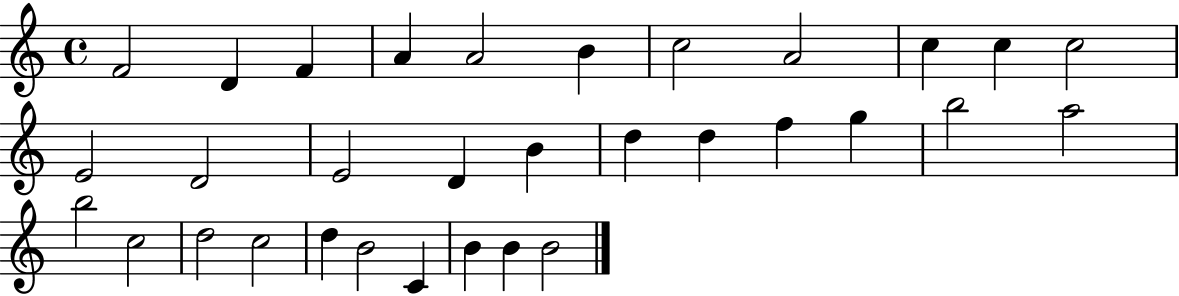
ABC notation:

X:1
T:
M:C
L:1/8
K:C
F4 D2 F2 | A2 A4 B2 | c4 A4 | c2 c2 c4 |
E4 D4 | E4 D2 B2 | d2 d2 f2 g2 | b4 a4 |
b4 c4 | d4 c4 | d2 B4 C2 | B2 B2 B4 |]